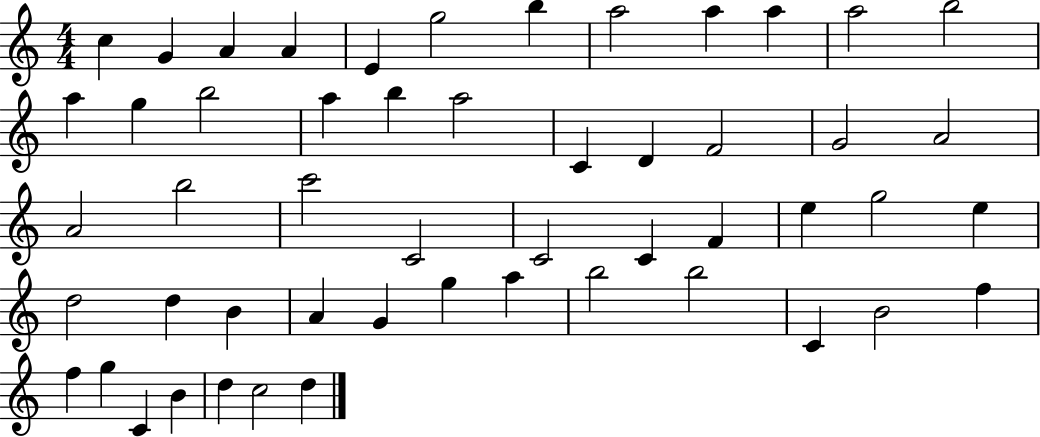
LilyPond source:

{
  \clef treble
  \numericTimeSignature
  \time 4/4
  \key c \major
  c''4 g'4 a'4 a'4 | e'4 g''2 b''4 | a''2 a''4 a''4 | a''2 b''2 | \break a''4 g''4 b''2 | a''4 b''4 a''2 | c'4 d'4 f'2 | g'2 a'2 | \break a'2 b''2 | c'''2 c'2 | c'2 c'4 f'4 | e''4 g''2 e''4 | \break d''2 d''4 b'4 | a'4 g'4 g''4 a''4 | b''2 b''2 | c'4 b'2 f''4 | \break f''4 g''4 c'4 b'4 | d''4 c''2 d''4 | \bar "|."
}